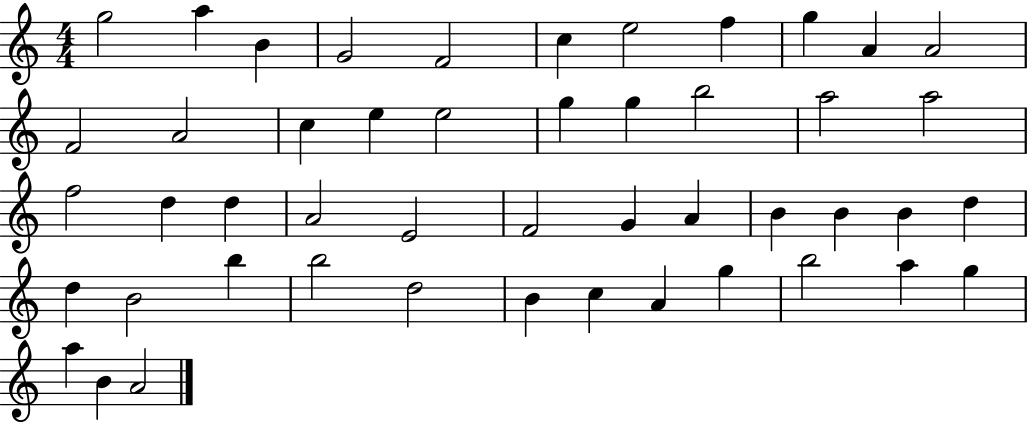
{
  \clef treble
  \numericTimeSignature
  \time 4/4
  \key c \major
  g''2 a''4 b'4 | g'2 f'2 | c''4 e''2 f''4 | g''4 a'4 a'2 | \break f'2 a'2 | c''4 e''4 e''2 | g''4 g''4 b''2 | a''2 a''2 | \break f''2 d''4 d''4 | a'2 e'2 | f'2 g'4 a'4 | b'4 b'4 b'4 d''4 | \break d''4 b'2 b''4 | b''2 d''2 | b'4 c''4 a'4 g''4 | b''2 a''4 g''4 | \break a''4 b'4 a'2 | \bar "|."
}